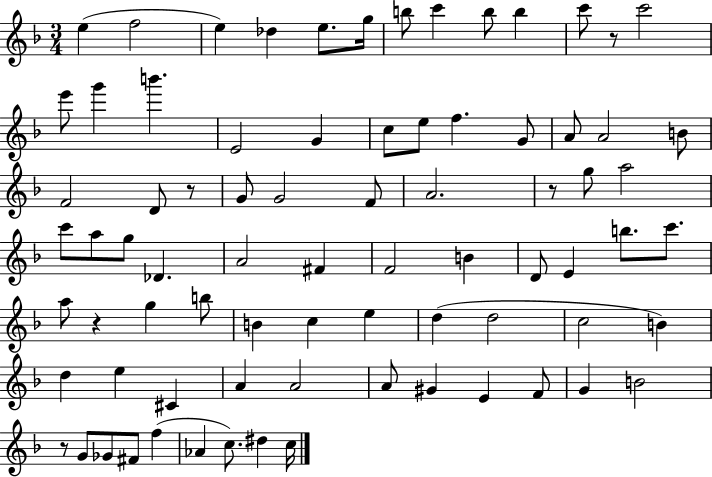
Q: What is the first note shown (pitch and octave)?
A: E5